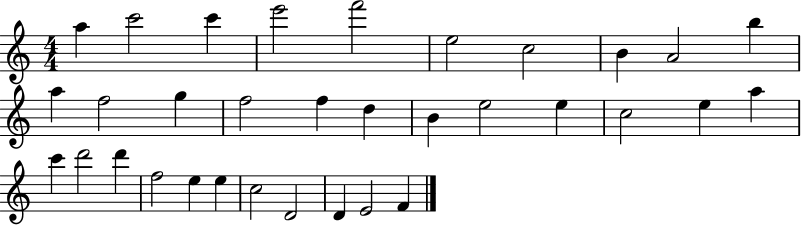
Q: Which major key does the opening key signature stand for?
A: C major